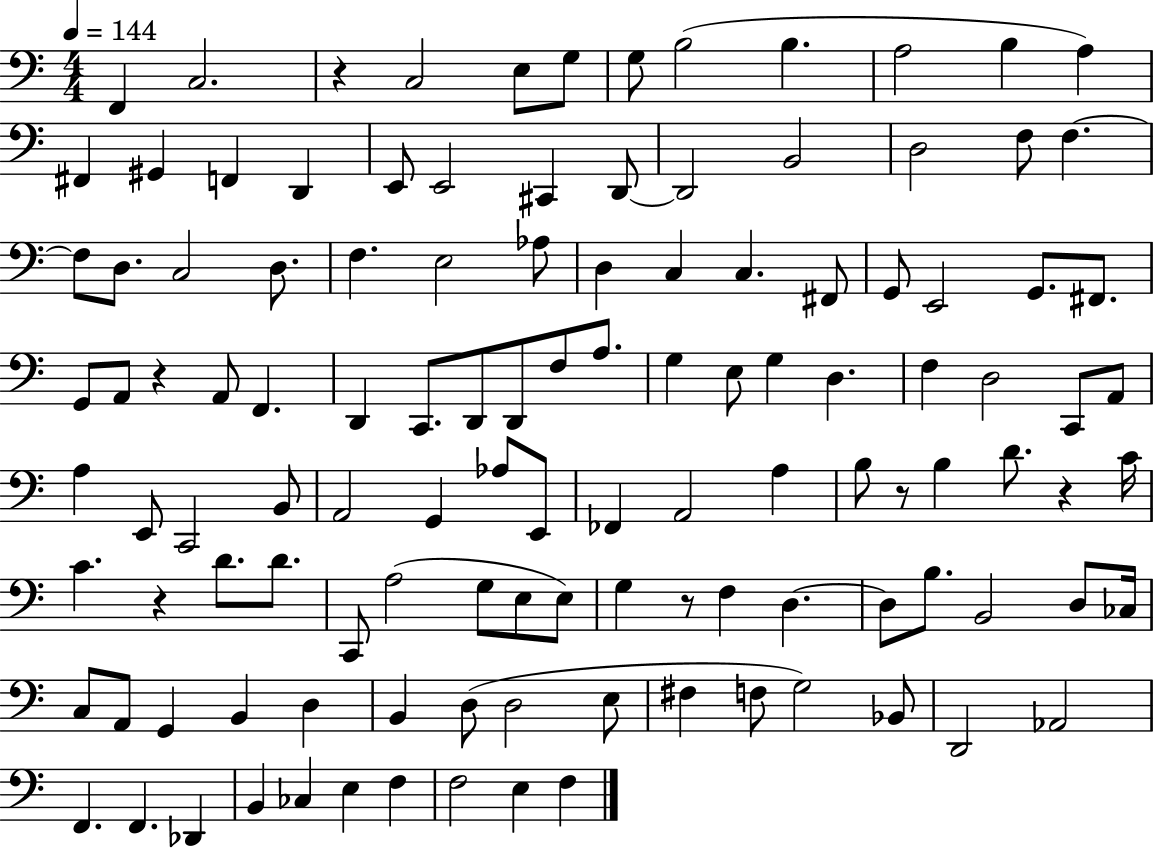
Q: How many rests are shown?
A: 6